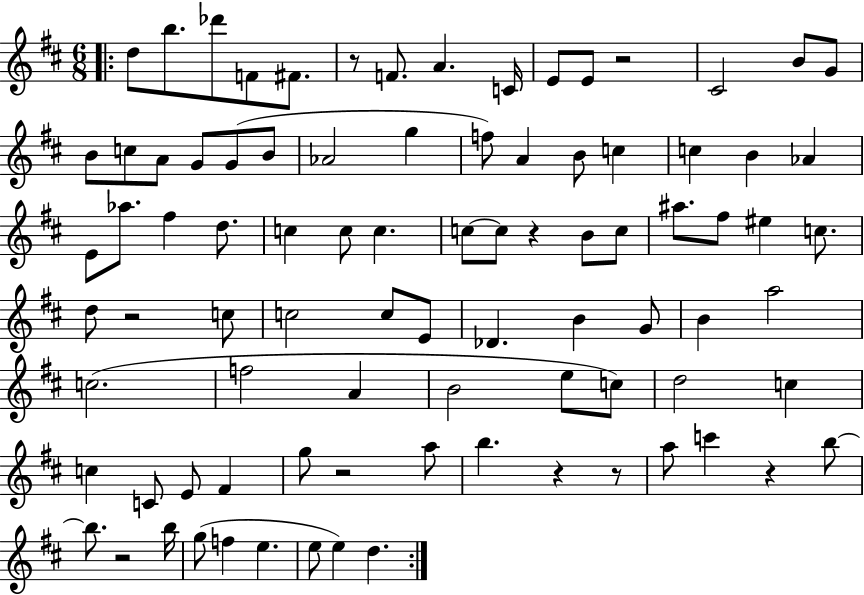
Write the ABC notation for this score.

X:1
T:
M:6/8
L:1/8
K:D
|: d b3/2 _d' =F ^F3/2 | z =F3/2 A3 =C/2 | E E z4 | C4 B G |
B =c A G (G B | _A4 g2 | =f) A2 B =c2 | =c2 B2 _A2 |
E _a3/2 f2 d3/2 | =c2 =c =c3 | =c- =c z2 B =c | ^a3/2 f ^e2 =c3/2 |
d z4 =c | =c4 =c E | _D3 B2 G | B2 a4 |
(=c6 | =f4 A2 | B4 e =c) | d4 =c2 |
=c2 =C E F2 | g z4 a | b3 z2 z | a =c'2 z2 b- |
b3/2 z4 b/2 | (g =f2 e3 | e e2) d3 :|